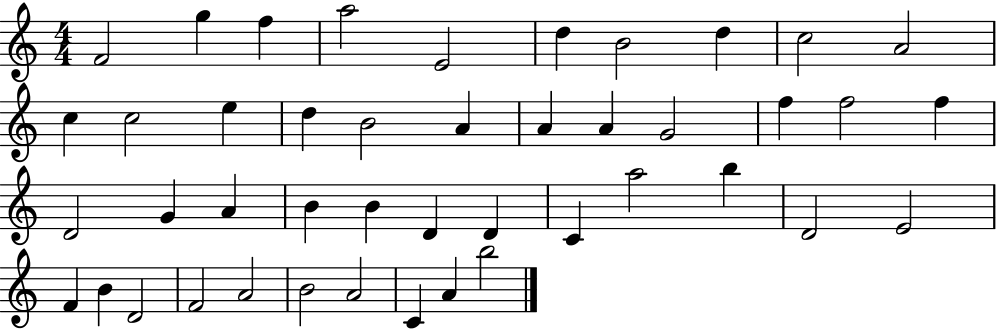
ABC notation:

X:1
T:
M:4/4
L:1/8
K:C
F4 g2 f2 | a4 E4 | d2 B4 d2 | c4 A4 |
c2 c4 e2 | d2 B4 A2 | A2 A2 G4 | f2 f4 f2 |
D4 G2 A2 | B2 B2 D2 D2 | C2 a4 b2 | D4 E4 |
F2 B2 D4 | F4 A4 | B4 A4 | C2 A2 b4 |]